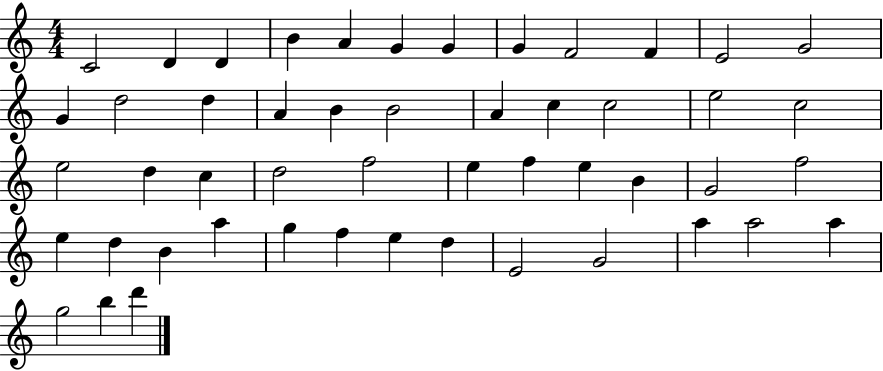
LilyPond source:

{
  \clef treble
  \numericTimeSignature
  \time 4/4
  \key c \major
  c'2 d'4 d'4 | b'4 a'4 g'4 g'4 | g'4 f'2 f'4 | e'2 g'2 | \break g'4 d''2 d''4 | a'4 b'4 b'2 | a'4 c''4 c''2 | e''2 c''2 | \break e''2 d''4 c''4 | d''2 f''2 | e''4 f''4 e''4 b'4 | g'2 f''2 | \break e''4 d''4 b'4 a''4 | g''4 f''4 e''4 d''4 | e'2 g'2 | a''4 a''2 a''4 | \break g''2 b''4 d'''4 | \bar "|."
}